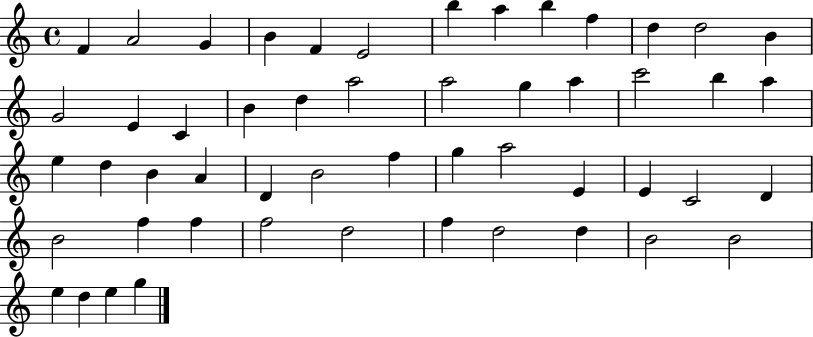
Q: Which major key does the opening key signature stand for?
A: C major